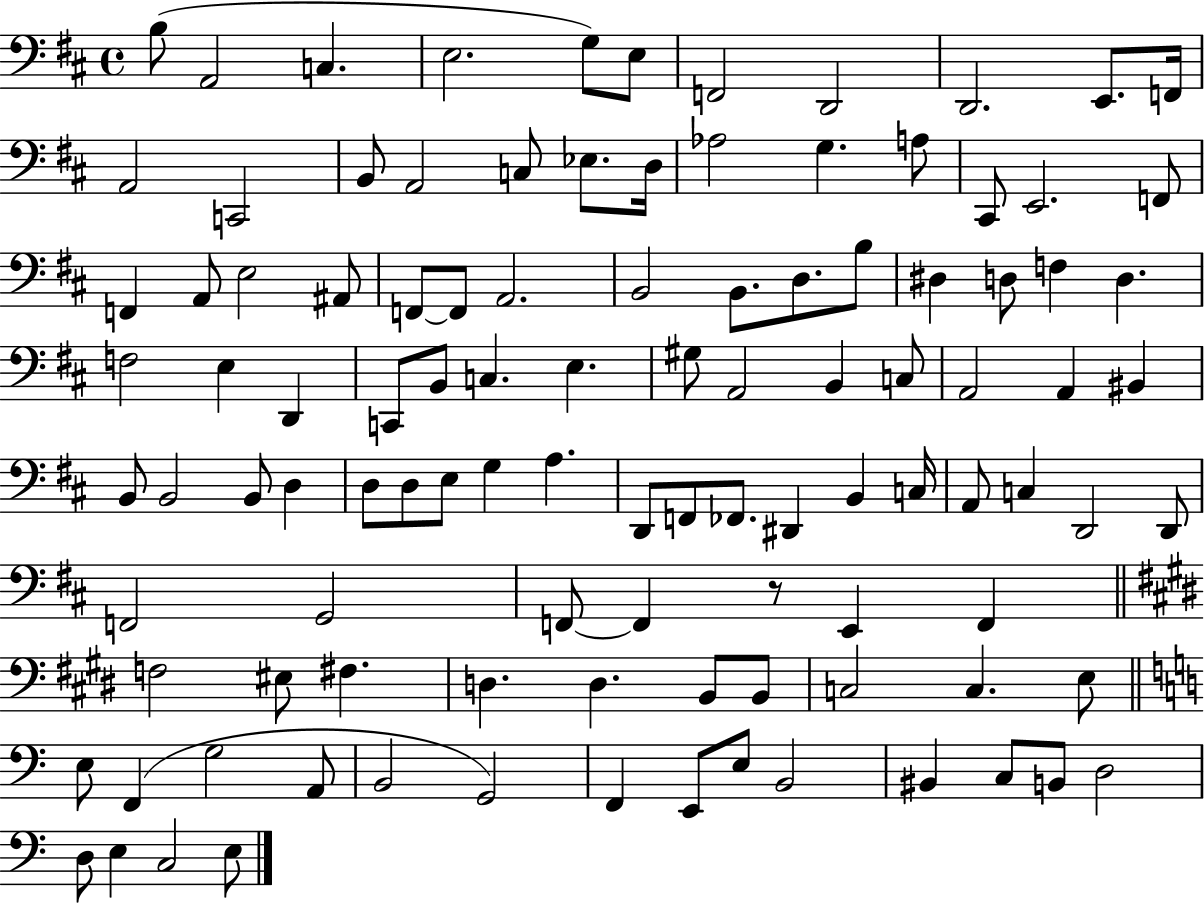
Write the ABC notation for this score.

X:1
T:
M:C
L:1/8
K:D clef=bass
(B, A,,4 =C,3 | E,6 G,) E, | =F,,4 D,,4 | D,,6 E,,3/2 =F,,/2 |
A,,4 =C,,4 | B,, A,,4 =C, _E,3/2 D,/2 | _A,4 G,3 =A, | C,, E,,6 =F,, |
=F,,2 A,, E,4 ^A,, | =F,,- =F,, A,,6 | B,,4 B,,3/2 D,3/2 B, | ^D,2 =D, =F,2 =D,3 |
=F,4 E,2 D,,2 | =C,, B,, =C,3 E,3 | ^G, A,,4 B,,2 =C, | A,,4 A,,2 ^B,,2 |
B,, B,,4 B,, D,2 | D, D, E, G,2 A,3 | D,, =F,, _F,,3/2 ^D,,2 B,,2 =C,/2 | A,, =C,2 D,,4 D,, |
=F,,4 G,,4 | =F,,- =F,,2 z E,,2 =F,,2 ||
K:E clef=bass
=F,4 ^E, ^F,3 | =D,3 =D,3 B,, B,, | =C,4 =C,3 E, ||
K:Am clef=bass
E, (F,,2 G,4 A,, | B,,4 G,,4) | F,,2 E,, E, B,,4 | ^B,,2 C, =B,, D,4 |
D, E,2 C,4 E, |]